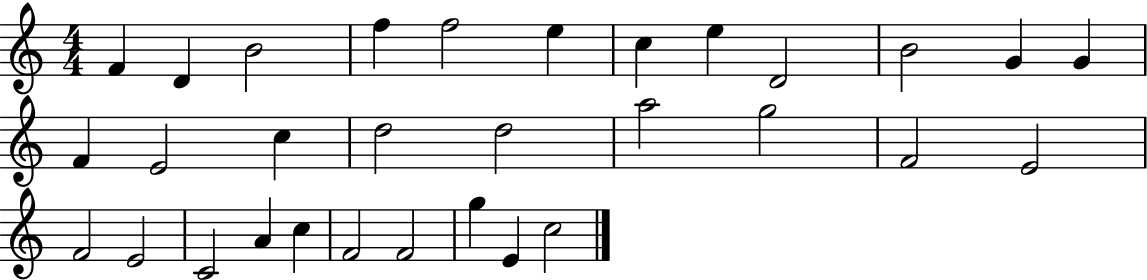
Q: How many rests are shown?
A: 0